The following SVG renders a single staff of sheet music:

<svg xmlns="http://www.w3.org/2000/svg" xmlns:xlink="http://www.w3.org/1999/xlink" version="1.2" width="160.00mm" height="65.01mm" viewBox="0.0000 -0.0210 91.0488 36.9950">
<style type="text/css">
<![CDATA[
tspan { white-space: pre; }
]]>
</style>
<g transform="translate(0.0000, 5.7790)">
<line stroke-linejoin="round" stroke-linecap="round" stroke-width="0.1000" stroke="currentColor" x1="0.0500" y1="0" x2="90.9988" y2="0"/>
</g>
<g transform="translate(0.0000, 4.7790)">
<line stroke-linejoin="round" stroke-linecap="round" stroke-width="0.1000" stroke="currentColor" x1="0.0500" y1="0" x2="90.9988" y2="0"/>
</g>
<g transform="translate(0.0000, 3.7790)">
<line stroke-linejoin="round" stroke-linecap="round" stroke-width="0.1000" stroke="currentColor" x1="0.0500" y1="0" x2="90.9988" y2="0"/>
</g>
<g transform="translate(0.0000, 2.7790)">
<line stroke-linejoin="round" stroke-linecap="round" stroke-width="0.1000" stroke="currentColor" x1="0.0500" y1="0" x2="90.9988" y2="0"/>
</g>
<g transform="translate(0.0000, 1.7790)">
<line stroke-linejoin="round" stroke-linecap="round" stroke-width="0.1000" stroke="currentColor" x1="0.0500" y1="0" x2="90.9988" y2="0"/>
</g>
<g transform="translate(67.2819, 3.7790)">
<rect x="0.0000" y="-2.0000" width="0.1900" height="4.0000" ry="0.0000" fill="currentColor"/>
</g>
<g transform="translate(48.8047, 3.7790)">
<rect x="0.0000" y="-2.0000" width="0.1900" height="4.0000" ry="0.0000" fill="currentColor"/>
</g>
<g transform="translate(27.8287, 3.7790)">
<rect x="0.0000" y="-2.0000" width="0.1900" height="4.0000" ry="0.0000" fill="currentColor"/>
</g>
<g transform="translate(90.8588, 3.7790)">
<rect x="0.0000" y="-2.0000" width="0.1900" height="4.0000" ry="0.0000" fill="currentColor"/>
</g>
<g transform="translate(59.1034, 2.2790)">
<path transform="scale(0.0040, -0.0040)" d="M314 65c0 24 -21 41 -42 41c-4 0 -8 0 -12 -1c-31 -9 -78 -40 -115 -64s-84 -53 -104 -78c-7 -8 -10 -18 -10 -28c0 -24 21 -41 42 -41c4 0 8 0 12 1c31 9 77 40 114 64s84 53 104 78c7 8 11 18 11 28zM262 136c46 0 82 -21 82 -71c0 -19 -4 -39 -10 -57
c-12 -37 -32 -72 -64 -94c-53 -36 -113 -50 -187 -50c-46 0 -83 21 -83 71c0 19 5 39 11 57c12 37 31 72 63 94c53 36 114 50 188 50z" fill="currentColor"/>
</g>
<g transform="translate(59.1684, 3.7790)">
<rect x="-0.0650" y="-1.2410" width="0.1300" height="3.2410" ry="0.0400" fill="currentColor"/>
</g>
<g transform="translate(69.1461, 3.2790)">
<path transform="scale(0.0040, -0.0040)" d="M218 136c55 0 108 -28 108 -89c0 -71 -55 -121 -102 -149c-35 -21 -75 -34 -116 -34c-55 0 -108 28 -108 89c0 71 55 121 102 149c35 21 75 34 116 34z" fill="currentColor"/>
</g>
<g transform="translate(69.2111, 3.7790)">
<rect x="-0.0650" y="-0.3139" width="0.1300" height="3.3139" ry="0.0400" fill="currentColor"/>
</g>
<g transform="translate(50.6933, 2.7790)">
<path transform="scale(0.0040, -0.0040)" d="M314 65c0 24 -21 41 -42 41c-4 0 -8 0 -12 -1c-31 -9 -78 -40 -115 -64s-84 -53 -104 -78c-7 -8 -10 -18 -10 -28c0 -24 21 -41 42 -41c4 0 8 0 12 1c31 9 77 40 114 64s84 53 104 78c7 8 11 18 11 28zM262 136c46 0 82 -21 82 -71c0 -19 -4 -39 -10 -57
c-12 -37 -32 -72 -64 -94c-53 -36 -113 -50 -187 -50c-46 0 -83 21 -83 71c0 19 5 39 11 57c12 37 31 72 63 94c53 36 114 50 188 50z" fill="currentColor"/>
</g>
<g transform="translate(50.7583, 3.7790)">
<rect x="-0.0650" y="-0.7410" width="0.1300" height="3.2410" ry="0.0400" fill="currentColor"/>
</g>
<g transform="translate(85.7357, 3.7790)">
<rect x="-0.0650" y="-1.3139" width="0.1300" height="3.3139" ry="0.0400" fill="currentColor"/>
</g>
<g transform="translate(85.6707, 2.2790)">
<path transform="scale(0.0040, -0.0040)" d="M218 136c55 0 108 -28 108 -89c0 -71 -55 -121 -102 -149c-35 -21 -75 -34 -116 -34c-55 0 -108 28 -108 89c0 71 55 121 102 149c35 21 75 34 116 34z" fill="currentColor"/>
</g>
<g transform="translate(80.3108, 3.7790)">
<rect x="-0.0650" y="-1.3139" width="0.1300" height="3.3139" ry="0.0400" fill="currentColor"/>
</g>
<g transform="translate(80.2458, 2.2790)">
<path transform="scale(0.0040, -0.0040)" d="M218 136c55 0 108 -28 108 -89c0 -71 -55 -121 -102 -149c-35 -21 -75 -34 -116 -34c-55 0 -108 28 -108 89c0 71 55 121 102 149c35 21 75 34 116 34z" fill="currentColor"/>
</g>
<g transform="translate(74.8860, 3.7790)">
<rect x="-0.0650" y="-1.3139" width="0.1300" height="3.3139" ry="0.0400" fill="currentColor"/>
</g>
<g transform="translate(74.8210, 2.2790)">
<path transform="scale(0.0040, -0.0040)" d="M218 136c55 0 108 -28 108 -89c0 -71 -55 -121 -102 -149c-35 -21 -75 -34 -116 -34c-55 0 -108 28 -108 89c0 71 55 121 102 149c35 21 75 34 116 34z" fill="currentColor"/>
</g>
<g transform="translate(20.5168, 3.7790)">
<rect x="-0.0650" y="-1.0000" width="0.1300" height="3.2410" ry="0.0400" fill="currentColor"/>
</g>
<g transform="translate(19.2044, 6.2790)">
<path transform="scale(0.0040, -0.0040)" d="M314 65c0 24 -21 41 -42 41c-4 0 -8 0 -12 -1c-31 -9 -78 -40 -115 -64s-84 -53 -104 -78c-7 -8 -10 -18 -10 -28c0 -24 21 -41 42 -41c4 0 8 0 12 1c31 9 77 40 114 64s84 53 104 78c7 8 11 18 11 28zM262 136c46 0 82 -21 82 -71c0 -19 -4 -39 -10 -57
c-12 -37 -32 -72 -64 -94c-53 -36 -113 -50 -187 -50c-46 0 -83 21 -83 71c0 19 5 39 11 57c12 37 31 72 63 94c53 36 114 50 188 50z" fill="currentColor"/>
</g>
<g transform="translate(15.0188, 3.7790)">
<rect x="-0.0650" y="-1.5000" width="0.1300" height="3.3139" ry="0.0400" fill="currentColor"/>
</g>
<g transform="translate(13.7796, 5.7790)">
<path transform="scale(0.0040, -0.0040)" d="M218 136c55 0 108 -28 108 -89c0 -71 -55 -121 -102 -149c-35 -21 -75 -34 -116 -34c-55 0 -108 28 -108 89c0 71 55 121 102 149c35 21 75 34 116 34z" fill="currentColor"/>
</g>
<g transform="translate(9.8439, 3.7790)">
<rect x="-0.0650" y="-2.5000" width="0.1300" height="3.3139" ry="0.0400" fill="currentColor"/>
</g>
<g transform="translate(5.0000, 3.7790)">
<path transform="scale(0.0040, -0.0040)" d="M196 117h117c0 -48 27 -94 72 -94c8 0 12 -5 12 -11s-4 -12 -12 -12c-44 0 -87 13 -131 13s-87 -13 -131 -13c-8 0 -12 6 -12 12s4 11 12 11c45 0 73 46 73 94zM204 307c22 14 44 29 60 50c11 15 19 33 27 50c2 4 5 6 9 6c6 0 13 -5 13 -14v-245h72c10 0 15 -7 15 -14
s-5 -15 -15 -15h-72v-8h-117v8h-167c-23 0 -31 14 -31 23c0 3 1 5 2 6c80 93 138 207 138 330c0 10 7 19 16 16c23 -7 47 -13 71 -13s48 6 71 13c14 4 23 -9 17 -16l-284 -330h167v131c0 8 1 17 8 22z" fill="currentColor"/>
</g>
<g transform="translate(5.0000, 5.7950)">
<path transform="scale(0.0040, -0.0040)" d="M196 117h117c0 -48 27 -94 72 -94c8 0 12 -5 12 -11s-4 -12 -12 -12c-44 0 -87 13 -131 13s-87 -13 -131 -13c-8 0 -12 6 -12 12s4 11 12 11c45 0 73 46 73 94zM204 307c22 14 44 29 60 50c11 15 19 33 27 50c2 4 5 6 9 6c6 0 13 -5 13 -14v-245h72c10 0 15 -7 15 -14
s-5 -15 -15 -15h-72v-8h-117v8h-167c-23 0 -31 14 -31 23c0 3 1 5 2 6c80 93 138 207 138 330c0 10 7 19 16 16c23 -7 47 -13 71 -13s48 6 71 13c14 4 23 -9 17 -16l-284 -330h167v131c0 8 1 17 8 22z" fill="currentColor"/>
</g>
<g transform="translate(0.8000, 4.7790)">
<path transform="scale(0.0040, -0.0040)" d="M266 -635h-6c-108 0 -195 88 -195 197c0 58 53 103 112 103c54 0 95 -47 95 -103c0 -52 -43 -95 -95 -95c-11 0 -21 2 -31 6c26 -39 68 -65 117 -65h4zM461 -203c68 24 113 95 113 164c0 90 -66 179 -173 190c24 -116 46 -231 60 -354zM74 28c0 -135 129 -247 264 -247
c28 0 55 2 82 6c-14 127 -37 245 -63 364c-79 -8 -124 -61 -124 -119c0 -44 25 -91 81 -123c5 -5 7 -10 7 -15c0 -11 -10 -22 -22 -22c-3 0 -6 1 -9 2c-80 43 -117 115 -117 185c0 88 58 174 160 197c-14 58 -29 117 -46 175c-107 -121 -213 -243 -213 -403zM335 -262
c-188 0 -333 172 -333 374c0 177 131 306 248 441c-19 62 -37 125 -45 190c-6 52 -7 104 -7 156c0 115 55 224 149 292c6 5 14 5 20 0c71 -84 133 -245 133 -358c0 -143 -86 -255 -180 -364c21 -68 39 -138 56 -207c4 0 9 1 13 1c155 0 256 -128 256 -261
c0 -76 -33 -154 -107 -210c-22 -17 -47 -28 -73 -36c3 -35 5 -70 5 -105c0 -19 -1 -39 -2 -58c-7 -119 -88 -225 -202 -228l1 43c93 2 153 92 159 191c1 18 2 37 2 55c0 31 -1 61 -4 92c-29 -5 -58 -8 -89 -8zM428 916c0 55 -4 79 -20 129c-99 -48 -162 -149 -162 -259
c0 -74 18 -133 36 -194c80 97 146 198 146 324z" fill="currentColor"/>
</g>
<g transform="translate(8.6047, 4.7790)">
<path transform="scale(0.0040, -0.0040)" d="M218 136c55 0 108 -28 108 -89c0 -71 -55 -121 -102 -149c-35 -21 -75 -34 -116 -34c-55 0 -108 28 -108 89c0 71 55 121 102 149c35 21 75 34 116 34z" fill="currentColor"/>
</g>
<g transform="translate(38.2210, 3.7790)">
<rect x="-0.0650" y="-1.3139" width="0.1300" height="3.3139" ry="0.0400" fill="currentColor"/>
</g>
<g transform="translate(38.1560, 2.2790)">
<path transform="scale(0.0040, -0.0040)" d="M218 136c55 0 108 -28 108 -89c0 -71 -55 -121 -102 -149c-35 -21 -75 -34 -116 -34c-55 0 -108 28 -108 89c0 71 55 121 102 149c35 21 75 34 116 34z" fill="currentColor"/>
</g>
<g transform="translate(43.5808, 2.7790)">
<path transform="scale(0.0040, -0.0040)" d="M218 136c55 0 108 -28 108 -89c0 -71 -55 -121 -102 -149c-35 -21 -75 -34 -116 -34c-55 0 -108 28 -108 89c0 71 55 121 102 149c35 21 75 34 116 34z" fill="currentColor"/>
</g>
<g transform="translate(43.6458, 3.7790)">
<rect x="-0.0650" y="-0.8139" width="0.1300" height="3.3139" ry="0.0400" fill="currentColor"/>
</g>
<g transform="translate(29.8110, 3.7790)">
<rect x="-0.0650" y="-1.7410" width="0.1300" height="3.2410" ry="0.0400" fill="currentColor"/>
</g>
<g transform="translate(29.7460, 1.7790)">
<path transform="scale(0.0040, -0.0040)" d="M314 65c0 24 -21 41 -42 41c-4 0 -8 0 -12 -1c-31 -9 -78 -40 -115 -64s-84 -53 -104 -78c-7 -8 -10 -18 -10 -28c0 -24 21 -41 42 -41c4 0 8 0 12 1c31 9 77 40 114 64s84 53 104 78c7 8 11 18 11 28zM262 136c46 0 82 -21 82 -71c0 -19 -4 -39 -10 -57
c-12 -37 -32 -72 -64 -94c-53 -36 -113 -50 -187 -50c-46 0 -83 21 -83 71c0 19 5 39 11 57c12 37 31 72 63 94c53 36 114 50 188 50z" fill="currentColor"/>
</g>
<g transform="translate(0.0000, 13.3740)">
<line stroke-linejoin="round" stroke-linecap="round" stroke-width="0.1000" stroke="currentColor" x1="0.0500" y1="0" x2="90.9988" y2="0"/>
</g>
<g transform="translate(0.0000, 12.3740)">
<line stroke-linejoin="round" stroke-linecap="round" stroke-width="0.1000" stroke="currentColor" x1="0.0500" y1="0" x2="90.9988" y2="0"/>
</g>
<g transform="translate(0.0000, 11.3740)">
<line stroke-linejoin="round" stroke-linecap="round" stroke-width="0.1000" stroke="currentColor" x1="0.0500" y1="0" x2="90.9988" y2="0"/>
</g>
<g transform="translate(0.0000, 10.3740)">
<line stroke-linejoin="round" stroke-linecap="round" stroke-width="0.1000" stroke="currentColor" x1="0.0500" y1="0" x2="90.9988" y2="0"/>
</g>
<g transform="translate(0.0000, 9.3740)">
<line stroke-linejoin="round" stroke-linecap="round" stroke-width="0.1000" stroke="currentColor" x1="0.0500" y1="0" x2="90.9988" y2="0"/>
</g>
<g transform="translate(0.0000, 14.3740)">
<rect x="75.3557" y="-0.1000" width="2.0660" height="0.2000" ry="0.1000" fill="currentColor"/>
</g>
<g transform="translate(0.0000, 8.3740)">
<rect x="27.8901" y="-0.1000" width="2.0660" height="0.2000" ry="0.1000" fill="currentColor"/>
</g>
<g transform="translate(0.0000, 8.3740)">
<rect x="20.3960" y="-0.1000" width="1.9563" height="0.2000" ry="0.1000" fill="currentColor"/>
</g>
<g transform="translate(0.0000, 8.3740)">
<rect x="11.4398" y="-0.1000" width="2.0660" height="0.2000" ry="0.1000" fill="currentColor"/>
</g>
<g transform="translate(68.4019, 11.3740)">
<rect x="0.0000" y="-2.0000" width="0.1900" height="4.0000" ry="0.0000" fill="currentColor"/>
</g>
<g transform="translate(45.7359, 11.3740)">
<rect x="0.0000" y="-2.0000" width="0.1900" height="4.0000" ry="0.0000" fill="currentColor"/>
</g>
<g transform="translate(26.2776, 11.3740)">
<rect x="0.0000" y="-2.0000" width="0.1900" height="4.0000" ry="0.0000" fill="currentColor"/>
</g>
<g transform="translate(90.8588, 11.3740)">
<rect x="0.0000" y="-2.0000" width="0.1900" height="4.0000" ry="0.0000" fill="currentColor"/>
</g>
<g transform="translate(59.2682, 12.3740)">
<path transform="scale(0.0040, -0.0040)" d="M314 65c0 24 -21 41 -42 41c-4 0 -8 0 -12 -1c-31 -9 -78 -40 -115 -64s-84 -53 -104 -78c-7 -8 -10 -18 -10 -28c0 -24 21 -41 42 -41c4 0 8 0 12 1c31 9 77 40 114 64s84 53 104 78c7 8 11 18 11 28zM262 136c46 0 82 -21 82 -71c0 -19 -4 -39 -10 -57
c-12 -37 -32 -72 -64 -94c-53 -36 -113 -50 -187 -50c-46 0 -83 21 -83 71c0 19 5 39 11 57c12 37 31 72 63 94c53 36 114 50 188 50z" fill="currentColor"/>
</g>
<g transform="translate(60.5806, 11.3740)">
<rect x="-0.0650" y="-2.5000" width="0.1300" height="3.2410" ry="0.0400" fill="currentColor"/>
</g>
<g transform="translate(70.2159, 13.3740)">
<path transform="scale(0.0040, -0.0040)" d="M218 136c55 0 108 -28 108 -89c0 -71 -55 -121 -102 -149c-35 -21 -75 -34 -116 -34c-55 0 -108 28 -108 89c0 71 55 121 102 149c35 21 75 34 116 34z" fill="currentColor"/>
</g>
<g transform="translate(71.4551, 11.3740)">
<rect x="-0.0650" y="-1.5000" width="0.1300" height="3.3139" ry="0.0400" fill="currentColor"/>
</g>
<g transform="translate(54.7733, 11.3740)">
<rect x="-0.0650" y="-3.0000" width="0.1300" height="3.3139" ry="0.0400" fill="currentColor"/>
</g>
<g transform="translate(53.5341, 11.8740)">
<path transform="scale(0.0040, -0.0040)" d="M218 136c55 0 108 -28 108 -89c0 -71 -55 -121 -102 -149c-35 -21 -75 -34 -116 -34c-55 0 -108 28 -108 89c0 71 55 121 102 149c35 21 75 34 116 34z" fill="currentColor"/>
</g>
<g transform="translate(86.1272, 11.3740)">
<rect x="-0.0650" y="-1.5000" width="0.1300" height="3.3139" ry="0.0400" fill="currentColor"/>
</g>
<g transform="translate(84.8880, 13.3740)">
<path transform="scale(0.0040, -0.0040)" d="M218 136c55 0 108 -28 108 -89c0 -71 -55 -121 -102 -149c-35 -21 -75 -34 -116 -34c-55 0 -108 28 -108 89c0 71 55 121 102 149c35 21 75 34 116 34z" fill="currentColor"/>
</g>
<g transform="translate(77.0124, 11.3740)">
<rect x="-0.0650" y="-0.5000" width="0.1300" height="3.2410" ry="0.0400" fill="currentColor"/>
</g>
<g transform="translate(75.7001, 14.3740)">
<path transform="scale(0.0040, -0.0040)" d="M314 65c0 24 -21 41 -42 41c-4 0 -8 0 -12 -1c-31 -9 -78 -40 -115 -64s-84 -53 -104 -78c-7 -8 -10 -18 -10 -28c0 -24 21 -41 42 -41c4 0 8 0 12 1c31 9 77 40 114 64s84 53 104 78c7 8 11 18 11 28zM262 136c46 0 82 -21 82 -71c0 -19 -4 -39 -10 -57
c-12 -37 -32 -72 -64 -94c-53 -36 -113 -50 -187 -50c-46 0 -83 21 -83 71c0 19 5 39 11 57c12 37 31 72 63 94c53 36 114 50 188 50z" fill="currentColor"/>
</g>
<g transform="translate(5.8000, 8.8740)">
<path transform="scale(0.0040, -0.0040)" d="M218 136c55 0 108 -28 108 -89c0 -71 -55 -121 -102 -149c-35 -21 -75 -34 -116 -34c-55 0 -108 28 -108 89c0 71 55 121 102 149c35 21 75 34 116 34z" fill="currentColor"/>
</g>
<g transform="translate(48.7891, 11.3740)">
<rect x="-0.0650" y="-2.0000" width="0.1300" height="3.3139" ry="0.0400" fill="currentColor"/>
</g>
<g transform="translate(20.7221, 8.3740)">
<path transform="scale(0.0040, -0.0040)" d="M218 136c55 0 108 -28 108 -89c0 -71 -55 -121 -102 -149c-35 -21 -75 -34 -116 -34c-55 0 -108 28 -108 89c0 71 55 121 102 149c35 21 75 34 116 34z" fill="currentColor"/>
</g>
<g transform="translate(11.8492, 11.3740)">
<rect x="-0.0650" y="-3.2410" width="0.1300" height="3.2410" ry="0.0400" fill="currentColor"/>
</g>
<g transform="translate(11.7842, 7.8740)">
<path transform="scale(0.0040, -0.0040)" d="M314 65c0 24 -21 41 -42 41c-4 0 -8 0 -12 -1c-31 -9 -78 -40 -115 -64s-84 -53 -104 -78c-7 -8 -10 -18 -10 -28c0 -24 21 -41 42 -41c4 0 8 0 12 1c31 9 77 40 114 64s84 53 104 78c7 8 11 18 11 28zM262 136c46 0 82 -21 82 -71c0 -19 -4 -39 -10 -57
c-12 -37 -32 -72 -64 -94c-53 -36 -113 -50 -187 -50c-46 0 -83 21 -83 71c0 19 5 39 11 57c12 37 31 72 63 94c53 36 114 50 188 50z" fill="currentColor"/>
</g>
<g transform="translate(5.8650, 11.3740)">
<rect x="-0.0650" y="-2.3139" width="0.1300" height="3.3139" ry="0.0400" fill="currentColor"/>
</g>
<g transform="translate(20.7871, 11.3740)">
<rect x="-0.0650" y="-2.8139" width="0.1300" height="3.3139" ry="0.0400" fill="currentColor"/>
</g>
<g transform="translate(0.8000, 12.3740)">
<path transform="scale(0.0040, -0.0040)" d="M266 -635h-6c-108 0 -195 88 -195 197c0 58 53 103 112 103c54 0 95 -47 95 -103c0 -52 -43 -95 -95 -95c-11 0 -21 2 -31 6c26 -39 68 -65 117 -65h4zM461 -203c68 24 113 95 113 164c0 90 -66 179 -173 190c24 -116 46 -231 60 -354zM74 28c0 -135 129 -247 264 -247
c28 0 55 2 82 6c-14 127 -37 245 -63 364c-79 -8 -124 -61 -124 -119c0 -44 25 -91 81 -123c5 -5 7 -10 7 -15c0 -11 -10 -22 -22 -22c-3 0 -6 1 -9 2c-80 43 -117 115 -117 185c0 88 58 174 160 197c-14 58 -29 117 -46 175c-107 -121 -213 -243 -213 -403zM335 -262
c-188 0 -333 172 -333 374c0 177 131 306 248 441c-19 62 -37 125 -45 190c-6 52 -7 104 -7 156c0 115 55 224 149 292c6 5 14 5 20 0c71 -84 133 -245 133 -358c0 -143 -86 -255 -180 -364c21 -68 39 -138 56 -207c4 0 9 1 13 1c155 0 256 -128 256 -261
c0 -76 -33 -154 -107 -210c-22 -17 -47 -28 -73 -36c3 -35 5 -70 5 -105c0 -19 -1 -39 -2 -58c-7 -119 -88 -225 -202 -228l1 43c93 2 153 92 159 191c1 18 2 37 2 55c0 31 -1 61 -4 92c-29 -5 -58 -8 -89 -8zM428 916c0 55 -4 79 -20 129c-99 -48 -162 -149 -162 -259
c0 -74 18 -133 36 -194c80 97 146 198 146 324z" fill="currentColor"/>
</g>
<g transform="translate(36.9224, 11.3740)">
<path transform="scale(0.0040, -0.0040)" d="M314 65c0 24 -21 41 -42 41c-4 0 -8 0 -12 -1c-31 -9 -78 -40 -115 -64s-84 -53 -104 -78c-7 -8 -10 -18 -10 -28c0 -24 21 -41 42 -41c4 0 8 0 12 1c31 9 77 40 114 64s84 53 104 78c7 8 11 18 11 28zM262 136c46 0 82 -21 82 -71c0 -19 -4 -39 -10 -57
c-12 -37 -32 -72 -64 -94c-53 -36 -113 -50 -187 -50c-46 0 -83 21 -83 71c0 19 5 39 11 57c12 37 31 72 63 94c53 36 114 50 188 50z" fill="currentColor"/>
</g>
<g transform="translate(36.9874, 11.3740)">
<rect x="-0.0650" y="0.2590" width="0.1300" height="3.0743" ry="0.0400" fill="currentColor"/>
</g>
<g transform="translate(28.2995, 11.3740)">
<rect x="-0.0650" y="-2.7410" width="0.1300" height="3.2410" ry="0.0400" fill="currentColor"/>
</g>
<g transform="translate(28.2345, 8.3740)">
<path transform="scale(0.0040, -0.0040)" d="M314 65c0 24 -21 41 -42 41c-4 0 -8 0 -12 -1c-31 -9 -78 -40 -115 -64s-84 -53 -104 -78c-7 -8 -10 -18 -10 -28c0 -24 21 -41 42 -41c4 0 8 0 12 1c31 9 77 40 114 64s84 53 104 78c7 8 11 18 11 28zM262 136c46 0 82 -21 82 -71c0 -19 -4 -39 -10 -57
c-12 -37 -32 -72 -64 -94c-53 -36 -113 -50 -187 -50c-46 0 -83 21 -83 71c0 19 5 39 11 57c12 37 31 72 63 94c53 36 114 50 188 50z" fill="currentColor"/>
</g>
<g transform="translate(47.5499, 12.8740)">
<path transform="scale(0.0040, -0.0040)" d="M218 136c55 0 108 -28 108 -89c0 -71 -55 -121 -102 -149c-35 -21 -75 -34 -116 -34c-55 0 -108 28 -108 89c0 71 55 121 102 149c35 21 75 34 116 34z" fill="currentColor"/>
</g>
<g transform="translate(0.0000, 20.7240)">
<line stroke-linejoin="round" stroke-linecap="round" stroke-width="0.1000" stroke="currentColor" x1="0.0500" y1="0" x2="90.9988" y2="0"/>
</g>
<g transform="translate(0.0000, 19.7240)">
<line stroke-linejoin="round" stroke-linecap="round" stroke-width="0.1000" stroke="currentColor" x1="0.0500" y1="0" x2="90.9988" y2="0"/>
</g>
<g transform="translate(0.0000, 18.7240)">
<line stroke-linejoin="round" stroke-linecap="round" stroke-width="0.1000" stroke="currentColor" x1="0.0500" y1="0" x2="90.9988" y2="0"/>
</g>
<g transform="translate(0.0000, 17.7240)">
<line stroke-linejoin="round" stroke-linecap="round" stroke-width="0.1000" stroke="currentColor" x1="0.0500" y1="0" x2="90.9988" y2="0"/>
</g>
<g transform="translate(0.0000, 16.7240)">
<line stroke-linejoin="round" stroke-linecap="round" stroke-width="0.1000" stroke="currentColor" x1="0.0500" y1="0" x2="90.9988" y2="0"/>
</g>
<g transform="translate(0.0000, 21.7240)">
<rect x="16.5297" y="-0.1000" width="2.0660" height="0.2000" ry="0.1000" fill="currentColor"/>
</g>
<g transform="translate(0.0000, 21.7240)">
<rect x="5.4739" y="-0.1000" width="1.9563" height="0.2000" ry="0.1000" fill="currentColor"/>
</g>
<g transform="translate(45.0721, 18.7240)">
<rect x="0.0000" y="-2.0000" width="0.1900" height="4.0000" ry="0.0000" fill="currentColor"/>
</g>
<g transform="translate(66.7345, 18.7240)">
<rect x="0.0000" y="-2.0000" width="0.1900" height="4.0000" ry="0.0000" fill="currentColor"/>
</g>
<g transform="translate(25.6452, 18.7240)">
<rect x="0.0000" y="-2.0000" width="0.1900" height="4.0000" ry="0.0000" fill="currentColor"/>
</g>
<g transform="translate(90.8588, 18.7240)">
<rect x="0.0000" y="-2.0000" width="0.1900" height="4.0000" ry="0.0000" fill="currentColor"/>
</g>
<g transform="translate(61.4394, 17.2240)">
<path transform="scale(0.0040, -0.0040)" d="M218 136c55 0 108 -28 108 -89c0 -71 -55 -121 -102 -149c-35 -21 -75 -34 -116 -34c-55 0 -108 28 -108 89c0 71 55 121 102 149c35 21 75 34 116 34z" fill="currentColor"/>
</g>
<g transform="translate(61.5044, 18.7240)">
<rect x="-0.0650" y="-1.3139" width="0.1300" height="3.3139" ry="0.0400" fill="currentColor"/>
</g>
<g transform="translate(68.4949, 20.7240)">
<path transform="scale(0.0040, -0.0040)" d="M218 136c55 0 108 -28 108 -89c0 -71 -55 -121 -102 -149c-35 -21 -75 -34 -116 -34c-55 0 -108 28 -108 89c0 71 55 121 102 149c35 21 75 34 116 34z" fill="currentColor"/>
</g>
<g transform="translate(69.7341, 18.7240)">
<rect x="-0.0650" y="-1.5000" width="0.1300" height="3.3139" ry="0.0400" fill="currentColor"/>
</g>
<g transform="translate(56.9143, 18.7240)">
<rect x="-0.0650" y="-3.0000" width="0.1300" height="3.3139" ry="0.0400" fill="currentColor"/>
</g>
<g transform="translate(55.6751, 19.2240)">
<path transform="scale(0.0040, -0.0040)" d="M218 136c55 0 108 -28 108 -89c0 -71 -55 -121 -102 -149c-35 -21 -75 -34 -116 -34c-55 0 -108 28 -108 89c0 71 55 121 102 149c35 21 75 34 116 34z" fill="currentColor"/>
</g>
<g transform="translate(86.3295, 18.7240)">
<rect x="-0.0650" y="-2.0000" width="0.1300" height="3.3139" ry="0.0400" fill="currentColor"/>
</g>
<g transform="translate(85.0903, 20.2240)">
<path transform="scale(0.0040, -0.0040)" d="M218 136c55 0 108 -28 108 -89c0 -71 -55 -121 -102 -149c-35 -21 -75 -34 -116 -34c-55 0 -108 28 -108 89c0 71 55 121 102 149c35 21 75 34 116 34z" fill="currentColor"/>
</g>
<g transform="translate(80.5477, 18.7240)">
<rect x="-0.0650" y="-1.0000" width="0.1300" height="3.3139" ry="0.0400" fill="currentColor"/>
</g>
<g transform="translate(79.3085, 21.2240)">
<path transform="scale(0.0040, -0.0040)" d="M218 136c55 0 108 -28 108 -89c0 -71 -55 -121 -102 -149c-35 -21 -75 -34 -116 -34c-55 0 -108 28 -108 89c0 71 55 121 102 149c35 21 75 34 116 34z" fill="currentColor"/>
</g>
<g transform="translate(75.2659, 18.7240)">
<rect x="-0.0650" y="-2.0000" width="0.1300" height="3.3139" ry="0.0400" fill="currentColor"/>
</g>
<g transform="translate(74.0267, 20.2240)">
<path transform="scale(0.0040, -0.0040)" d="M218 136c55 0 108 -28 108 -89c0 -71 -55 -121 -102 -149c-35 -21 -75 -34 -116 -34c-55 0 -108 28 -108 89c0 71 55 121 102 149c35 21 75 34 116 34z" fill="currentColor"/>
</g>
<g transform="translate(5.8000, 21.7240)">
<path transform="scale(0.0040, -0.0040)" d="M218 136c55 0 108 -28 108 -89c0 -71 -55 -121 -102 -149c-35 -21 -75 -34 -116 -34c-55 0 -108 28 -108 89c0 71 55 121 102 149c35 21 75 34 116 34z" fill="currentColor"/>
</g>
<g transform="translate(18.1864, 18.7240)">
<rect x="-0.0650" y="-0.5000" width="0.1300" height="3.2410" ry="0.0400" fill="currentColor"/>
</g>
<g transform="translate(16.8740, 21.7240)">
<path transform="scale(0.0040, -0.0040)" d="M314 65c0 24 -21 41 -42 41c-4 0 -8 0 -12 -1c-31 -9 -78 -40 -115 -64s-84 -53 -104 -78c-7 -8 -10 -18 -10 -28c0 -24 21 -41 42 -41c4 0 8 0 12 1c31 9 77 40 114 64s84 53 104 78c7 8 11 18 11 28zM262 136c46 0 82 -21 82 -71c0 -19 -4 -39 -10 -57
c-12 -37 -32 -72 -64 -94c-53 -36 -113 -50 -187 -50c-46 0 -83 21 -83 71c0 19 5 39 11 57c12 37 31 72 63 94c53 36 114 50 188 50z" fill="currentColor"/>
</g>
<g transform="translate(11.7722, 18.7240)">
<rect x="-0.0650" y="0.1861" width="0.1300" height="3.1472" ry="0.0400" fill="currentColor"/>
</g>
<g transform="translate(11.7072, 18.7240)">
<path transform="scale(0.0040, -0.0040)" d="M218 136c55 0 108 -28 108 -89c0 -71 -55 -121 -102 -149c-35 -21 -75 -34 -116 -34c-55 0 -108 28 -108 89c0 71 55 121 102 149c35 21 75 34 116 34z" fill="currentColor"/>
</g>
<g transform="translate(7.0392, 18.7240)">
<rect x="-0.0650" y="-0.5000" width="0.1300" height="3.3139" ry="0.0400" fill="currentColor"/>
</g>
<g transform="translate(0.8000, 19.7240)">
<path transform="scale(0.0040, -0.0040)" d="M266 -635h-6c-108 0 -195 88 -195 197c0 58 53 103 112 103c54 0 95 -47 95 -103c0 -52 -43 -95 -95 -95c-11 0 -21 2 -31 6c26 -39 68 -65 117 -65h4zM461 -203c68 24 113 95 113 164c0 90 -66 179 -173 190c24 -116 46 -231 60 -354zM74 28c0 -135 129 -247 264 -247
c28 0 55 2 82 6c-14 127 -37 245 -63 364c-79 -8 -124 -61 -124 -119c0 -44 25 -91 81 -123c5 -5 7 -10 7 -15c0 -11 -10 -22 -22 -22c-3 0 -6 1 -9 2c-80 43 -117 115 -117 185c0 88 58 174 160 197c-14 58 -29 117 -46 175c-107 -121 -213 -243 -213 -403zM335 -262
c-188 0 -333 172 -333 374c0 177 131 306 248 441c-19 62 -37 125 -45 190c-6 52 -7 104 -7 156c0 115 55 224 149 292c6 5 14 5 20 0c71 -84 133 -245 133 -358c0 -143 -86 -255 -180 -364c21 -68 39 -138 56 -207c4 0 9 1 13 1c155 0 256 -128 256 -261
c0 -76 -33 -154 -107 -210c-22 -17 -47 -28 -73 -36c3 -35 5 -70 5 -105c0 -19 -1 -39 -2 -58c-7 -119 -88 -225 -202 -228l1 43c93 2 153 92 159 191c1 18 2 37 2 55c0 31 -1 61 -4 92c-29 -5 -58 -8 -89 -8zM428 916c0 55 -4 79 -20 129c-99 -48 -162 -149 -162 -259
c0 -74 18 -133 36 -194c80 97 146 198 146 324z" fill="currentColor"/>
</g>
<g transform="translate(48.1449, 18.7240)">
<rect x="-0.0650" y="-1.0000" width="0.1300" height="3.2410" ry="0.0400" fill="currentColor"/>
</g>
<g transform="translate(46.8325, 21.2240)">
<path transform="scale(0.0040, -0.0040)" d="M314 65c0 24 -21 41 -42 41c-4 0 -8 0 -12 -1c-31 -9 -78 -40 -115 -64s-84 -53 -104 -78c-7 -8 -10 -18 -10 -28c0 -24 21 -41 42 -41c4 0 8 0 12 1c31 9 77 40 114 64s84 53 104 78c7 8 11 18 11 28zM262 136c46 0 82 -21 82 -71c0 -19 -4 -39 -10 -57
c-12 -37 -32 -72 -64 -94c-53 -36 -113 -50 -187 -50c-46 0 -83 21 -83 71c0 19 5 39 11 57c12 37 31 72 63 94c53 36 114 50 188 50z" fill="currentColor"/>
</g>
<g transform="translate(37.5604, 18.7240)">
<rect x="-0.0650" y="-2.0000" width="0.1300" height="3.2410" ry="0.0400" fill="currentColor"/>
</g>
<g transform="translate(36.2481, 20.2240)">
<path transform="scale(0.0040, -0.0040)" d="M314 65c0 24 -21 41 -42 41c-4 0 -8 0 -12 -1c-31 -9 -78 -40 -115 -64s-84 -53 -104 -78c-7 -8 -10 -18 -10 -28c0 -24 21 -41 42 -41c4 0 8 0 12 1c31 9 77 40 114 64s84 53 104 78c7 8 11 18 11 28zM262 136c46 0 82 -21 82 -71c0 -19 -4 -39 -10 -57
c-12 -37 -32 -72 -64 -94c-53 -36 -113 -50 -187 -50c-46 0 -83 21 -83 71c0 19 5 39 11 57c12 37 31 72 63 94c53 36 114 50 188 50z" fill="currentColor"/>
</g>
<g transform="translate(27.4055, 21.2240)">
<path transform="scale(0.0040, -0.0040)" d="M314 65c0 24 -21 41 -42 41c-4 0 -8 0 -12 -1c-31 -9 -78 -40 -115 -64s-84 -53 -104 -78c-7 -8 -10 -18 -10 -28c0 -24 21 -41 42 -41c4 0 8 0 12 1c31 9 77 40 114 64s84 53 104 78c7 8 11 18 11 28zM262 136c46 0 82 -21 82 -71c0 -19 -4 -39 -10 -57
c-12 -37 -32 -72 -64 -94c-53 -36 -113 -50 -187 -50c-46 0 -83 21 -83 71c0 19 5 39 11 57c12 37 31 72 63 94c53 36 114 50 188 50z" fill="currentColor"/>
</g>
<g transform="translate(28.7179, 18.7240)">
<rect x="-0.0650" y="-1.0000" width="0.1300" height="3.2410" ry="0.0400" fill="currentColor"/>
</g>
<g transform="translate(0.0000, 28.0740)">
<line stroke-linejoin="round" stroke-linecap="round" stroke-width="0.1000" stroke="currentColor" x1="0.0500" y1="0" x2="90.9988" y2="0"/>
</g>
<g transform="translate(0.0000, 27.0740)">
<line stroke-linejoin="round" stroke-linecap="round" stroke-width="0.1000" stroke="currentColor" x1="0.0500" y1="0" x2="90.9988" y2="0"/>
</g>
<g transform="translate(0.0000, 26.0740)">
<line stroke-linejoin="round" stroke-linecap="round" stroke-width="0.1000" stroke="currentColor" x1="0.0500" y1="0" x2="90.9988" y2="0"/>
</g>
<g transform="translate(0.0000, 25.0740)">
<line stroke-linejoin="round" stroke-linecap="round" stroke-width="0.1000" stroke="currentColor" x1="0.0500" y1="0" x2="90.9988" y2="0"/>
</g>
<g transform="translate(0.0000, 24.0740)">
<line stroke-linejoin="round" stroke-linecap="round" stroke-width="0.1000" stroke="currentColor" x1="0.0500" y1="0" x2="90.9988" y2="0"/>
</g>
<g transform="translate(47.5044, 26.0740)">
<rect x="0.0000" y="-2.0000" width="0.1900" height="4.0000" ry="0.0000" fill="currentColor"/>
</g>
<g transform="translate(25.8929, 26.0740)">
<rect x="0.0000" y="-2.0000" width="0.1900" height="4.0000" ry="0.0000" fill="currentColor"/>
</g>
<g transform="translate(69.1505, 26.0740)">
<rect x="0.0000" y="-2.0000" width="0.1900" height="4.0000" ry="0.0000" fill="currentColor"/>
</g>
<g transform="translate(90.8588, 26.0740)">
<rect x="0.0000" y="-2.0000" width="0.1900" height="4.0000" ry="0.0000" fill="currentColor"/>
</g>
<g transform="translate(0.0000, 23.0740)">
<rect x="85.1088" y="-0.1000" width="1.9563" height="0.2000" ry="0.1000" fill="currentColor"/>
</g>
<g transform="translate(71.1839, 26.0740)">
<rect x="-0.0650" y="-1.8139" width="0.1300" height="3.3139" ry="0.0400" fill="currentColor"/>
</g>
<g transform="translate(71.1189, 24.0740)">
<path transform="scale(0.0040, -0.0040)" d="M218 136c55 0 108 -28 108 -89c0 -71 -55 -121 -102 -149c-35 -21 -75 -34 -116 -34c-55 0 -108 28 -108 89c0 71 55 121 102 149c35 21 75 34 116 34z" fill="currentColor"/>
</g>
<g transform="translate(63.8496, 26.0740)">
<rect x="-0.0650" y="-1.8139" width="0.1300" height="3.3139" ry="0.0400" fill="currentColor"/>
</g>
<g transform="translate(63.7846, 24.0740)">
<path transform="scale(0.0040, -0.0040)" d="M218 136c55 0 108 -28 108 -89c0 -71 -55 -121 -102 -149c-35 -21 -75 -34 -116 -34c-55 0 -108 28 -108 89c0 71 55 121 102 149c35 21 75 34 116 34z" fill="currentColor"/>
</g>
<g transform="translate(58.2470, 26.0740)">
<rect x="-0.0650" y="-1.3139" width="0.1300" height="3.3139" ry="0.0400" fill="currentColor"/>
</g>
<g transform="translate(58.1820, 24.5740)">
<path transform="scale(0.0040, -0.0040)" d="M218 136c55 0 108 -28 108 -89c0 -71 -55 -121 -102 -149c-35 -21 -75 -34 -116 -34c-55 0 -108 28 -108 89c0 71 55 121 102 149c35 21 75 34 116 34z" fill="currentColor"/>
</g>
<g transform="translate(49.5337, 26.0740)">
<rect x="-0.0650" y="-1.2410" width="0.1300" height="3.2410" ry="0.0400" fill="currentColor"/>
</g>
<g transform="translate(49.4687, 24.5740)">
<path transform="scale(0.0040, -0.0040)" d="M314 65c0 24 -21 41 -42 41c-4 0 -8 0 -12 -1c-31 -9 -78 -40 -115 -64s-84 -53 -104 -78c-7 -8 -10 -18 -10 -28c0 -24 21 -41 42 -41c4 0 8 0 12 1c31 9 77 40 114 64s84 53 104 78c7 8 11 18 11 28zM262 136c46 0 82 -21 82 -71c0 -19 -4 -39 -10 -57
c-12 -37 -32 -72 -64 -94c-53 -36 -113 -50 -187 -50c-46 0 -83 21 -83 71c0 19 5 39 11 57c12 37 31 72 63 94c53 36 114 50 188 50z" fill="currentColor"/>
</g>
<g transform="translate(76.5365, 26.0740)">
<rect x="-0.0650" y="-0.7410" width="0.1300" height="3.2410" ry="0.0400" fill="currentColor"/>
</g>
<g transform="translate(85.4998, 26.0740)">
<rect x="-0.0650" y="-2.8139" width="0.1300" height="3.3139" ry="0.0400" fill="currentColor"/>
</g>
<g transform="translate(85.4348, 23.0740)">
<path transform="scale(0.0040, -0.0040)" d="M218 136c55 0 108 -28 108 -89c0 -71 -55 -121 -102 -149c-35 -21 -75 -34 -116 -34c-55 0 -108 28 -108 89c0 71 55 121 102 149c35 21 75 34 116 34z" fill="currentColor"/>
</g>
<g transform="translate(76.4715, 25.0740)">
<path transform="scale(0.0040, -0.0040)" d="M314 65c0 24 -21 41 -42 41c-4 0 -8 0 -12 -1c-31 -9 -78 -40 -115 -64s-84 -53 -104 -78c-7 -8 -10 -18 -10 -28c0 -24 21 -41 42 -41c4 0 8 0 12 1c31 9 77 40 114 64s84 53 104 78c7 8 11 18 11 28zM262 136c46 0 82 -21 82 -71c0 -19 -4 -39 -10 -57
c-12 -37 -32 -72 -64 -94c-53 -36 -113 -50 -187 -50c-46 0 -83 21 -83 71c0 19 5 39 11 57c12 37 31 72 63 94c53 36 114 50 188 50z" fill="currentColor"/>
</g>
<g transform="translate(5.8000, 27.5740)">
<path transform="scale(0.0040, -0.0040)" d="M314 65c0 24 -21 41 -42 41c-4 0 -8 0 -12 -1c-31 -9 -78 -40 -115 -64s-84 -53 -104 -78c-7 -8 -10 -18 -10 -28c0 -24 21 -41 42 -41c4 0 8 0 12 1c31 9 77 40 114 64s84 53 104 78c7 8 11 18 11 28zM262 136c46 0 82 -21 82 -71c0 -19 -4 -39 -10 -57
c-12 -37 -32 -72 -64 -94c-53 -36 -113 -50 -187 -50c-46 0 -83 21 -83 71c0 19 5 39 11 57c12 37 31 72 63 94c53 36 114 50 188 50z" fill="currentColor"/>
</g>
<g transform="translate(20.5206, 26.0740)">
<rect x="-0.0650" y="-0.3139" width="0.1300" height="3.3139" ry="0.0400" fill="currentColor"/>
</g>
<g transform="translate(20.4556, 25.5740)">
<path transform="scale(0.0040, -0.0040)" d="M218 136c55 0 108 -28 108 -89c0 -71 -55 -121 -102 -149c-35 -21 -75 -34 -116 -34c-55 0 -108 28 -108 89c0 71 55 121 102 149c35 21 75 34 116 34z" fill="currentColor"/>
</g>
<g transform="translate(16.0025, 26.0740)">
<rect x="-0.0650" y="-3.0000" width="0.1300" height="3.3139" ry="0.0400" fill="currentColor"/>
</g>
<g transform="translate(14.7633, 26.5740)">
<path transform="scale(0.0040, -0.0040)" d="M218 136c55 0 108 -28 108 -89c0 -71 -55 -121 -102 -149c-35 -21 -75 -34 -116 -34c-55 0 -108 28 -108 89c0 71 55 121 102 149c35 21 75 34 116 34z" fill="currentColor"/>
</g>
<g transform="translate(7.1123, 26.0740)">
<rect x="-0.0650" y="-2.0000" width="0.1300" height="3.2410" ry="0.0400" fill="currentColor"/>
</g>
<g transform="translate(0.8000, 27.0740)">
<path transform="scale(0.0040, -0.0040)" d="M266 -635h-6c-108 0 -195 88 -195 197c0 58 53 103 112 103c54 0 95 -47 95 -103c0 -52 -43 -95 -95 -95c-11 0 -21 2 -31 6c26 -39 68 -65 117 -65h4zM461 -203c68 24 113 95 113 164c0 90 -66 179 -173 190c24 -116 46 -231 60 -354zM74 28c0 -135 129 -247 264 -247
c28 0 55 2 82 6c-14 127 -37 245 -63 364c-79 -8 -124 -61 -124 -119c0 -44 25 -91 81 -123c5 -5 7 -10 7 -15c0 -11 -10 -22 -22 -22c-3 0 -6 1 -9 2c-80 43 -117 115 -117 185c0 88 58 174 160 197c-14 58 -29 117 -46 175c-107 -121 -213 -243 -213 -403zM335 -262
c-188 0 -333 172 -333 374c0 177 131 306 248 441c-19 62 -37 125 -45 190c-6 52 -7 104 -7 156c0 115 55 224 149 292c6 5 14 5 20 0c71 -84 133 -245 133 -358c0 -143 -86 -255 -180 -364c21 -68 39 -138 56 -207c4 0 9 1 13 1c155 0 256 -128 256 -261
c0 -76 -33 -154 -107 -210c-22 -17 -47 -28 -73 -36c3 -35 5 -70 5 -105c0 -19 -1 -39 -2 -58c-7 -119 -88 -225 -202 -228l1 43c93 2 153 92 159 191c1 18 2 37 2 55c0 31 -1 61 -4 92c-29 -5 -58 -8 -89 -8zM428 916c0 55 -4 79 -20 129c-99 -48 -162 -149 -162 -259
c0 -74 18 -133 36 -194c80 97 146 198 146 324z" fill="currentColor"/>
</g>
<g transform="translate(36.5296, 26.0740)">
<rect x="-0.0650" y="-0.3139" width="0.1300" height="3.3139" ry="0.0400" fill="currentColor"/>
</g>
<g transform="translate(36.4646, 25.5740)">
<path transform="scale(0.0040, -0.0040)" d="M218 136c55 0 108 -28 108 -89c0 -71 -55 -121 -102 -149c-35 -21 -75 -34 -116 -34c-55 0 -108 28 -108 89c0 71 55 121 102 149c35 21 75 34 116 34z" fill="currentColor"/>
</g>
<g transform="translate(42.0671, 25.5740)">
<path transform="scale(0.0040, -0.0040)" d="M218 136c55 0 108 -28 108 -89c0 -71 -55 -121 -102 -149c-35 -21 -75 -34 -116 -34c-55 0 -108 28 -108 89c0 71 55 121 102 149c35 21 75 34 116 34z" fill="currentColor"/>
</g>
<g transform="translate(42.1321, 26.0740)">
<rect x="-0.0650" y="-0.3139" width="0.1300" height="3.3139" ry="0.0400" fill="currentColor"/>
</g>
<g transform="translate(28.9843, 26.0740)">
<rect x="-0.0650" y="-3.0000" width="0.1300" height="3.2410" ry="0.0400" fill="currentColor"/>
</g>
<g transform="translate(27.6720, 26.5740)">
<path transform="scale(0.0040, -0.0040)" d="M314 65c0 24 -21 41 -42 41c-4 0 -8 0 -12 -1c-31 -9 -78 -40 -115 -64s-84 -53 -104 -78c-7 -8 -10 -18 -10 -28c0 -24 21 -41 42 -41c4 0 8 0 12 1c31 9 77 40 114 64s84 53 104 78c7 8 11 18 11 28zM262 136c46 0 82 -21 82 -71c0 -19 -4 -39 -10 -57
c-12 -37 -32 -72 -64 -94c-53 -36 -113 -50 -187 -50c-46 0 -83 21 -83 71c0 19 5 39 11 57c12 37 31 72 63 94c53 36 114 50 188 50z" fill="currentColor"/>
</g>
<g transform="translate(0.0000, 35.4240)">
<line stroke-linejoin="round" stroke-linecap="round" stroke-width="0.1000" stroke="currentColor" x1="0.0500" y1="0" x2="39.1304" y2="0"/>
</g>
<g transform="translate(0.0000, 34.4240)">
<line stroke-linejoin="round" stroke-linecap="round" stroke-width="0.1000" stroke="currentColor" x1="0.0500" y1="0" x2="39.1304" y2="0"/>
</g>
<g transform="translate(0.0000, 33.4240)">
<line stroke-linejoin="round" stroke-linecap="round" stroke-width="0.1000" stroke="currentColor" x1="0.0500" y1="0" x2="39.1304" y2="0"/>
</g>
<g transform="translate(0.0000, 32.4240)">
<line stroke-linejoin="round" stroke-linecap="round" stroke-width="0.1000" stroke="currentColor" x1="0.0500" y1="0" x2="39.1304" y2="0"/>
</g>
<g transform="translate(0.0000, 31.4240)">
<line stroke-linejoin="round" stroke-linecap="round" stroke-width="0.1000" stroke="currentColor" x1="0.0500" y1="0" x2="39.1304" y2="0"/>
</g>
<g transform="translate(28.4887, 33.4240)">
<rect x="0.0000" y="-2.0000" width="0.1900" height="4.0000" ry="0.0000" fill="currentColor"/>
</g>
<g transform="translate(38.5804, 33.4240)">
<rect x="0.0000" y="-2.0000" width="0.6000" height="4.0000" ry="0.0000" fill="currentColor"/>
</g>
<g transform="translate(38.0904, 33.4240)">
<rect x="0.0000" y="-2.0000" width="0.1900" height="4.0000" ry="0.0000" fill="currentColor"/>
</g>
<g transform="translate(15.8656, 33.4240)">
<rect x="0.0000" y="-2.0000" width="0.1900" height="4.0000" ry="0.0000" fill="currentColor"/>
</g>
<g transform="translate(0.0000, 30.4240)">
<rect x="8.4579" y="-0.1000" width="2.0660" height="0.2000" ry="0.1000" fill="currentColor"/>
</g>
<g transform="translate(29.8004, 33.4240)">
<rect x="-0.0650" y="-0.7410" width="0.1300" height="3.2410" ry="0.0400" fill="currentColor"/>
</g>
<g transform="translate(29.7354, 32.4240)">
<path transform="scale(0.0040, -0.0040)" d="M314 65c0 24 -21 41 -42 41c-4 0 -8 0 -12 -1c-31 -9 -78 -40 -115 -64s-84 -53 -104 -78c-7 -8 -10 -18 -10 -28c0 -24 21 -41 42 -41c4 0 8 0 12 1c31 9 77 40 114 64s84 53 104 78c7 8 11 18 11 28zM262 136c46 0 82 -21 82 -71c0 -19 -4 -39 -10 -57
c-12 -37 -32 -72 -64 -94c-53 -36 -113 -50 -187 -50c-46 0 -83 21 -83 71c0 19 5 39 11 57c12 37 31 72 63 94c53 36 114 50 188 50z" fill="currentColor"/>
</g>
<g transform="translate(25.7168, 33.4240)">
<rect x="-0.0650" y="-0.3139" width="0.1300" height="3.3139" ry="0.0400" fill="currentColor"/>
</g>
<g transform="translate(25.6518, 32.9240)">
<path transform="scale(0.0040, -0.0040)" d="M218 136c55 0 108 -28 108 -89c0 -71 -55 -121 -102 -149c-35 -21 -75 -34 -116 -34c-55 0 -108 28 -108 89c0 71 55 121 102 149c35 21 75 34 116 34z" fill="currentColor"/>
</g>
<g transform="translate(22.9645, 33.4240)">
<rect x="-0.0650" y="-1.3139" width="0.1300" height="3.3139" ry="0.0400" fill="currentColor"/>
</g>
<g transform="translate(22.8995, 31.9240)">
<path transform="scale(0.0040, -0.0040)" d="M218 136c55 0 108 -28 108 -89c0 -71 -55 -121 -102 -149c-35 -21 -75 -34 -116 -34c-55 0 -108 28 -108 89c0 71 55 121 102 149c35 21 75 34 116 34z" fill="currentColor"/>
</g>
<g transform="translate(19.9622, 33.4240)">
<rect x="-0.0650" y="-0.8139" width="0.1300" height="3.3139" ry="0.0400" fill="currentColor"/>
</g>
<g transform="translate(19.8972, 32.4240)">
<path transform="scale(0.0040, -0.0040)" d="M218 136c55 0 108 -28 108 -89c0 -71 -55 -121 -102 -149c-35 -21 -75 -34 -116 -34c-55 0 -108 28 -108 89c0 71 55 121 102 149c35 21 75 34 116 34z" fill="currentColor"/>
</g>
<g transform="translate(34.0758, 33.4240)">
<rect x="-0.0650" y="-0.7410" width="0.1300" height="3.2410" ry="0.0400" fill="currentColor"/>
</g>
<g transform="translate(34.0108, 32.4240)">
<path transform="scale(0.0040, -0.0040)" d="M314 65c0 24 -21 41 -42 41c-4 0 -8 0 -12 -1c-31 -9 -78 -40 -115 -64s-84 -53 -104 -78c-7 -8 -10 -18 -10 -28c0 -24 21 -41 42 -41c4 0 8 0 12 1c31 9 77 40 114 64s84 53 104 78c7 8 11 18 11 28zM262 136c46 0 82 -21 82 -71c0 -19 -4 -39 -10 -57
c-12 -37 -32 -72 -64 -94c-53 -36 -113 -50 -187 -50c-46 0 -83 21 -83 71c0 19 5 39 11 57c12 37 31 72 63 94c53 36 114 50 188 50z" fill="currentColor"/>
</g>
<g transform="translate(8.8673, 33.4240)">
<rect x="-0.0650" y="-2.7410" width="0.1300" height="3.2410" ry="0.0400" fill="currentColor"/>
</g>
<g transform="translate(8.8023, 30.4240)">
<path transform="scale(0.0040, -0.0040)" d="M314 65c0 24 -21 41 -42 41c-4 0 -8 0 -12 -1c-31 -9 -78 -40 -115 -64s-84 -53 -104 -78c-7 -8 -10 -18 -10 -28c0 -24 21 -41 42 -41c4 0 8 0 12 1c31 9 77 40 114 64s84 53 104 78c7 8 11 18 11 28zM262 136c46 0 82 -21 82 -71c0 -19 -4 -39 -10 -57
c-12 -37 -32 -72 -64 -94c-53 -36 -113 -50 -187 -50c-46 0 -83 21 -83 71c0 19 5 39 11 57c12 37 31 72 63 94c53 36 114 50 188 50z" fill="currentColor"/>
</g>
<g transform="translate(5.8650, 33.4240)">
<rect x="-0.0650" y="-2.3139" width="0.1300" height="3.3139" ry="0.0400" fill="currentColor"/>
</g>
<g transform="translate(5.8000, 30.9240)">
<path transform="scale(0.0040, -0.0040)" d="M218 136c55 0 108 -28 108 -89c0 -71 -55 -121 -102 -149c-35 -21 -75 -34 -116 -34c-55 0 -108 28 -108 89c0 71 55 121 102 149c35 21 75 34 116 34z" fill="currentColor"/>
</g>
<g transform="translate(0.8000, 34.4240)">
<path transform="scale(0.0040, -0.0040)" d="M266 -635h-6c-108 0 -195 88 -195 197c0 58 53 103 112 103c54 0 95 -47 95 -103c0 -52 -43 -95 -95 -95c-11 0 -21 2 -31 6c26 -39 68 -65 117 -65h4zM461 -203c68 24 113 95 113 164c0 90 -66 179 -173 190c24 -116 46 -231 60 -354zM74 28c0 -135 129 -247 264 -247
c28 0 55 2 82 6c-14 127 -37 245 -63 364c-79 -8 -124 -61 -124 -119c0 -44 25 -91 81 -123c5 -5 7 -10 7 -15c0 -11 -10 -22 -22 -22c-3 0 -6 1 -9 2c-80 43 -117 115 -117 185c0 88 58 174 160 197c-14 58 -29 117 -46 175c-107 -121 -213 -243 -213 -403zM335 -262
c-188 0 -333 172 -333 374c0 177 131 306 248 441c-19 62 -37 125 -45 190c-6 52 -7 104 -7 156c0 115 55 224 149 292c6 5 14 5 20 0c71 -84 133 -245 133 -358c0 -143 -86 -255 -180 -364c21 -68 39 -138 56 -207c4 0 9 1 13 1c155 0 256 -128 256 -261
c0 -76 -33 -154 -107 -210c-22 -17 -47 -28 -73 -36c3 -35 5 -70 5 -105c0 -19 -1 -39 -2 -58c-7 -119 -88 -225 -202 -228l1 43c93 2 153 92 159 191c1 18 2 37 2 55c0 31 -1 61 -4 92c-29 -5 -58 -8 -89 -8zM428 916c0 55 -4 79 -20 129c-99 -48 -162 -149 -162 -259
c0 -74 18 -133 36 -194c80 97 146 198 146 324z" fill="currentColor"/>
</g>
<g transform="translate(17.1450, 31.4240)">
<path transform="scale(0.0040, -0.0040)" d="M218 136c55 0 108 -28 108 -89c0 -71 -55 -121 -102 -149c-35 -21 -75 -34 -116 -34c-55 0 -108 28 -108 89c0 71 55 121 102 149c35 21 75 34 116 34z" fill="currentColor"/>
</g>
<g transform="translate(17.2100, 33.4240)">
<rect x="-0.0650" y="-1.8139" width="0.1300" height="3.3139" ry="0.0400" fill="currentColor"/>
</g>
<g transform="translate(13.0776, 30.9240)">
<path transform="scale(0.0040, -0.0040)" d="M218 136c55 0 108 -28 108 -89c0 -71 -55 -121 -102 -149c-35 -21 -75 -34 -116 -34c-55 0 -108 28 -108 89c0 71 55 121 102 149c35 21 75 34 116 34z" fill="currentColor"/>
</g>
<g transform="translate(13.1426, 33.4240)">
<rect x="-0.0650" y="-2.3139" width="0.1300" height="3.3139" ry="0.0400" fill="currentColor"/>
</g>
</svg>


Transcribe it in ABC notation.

X:1
T:
M:4/4
L:1/8
K:C
G2 E2 D4 | f4 e2 d2 | d4 e4 | c2 e2 e2 e2 |
g2 b4 a2 | a4 B4 | F2 A2 G4 | E2 C4 E2 |
C2 B2 C4 | D4 F4 | D4 A2 e2 | E2 F2 D2 F2 |
F4 A2 c2 | A4 c2 c2 | e4 e2 f2 | f2 d4 a2 |
g2 a4 g2 | f2 d2 e2 c2 | d4 d4 |]